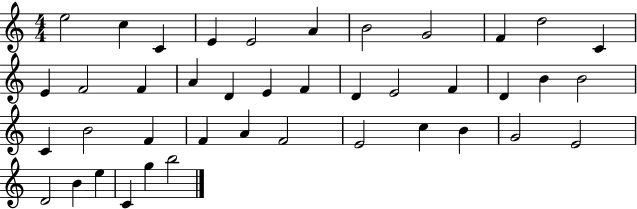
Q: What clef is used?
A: treble